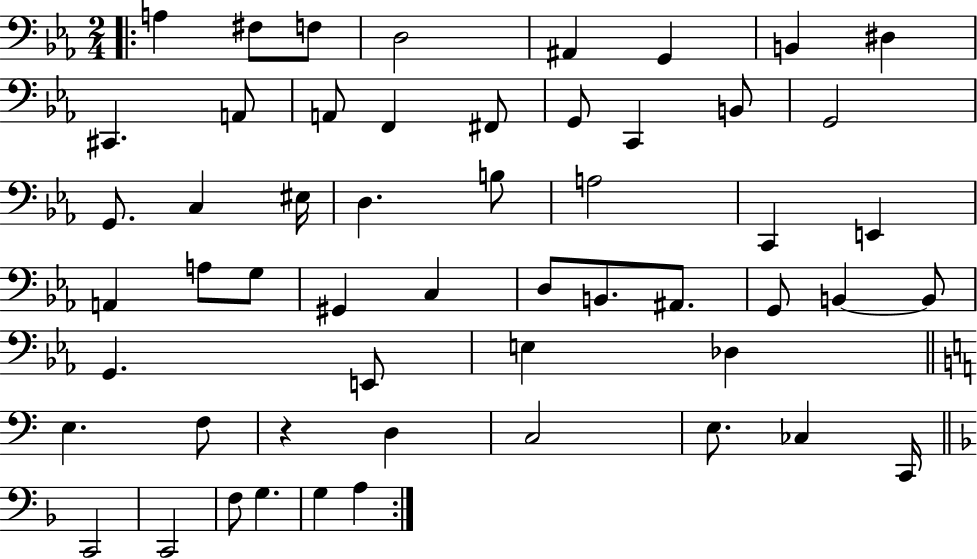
A3/q F#3/e F3/e D3/h A#2/q G2/q B2/q D#3/q C#2/q. A2/e A2/e F2/q F#2/e G2/e C2/q B2/e G2/h G2/e. C3/q E#3/s D3/q. B3/e A3/h C2/q E2/q A2/q A3/e G3/e G#2/q C3/q D3/e B2/e. A#2/e. G2/e B2/q B2/e G2/q. E2/e E3/q Db3/q E3/q. F3/e R/q D3/q C3/h E3/e. Cb3/q C2/s C2/h C2/h F3/e G3/q. G3/q A3/q